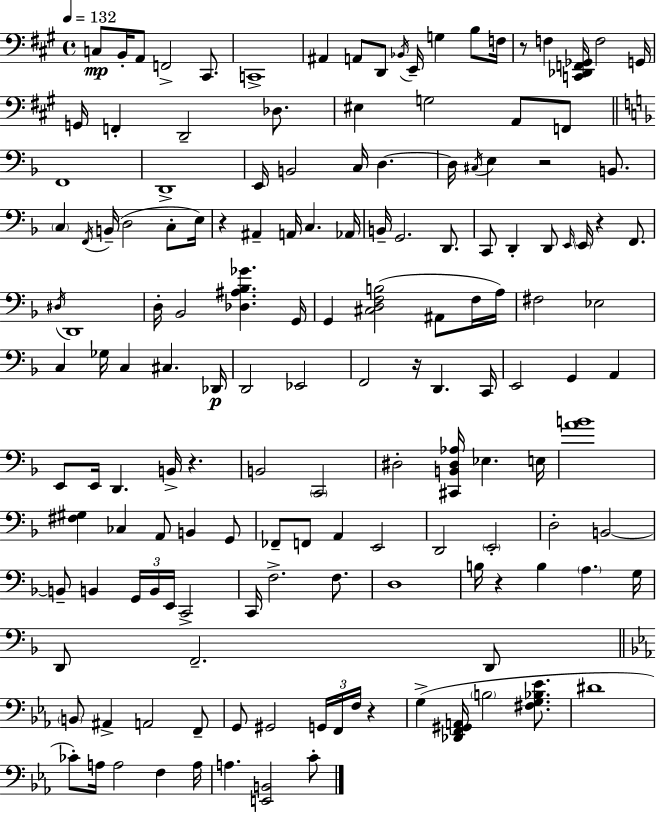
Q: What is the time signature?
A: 4/4